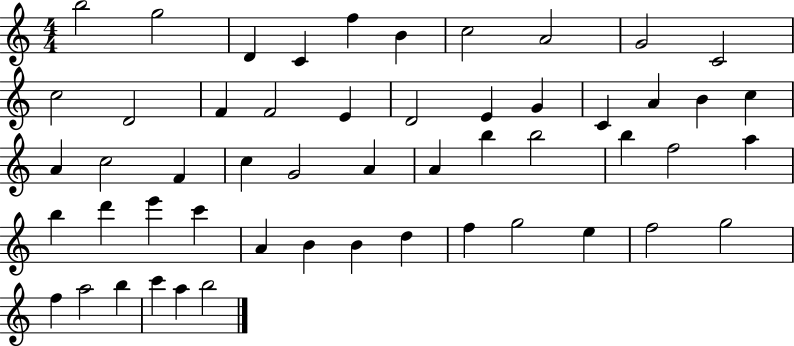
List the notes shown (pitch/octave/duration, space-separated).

B5/h G5/h D4/q C4/q F5/q B4/q C5/h A4/h G4/h C4/h C5/h D4/h F4/q F4/h E4/q D4/h E4/q G4/q C4/q A4/q B4/q C5/q A4/q C5/h F4/q C5/q G4/h A4/q A4/q B5/q B5/h B5/q F5/h A5/q B5/q D6/q E6/q C6/q A4/q B4/q B4/q D5/q F5/q G5/h E5/q F5/h G5/h F5/q A5/h B5/q C6/q A5/q B5/h